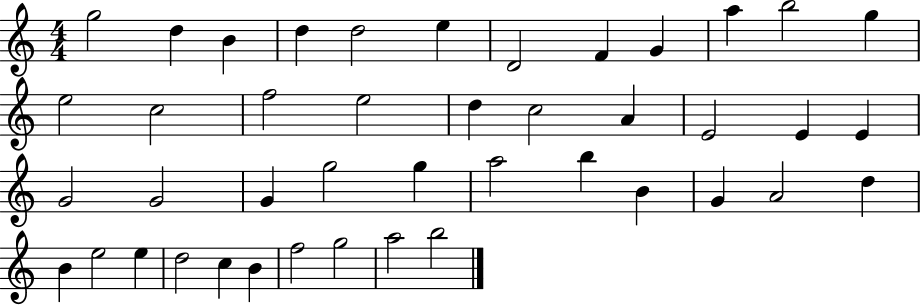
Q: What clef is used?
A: treble